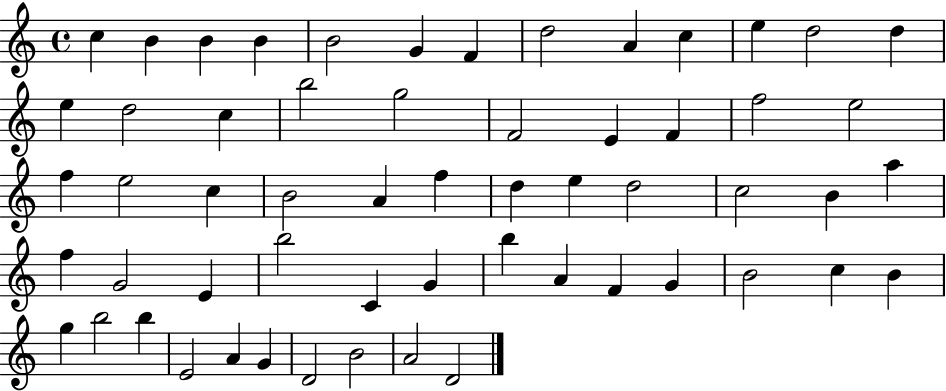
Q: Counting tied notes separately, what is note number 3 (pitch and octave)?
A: B4